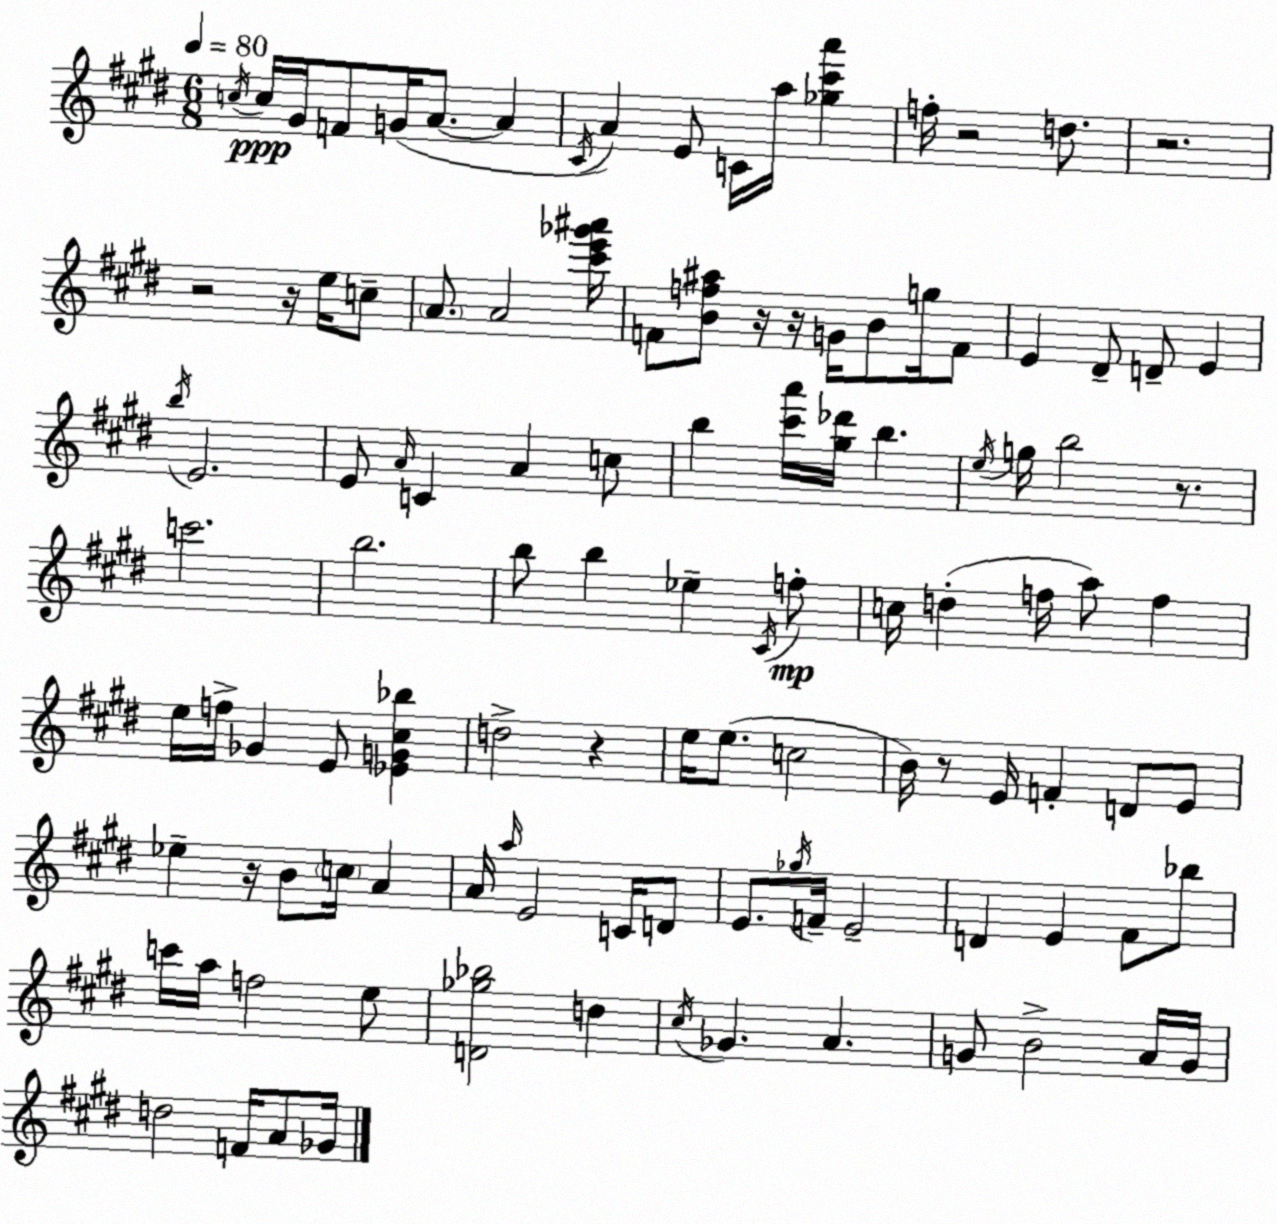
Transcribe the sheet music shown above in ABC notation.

X:1
T:
M:6/8
L:1/8
Q:1/4=80
K:E
{/=c/2} !ppp!=c/2 G/2 =F (=G/2 A3/2- A2 | {/C/2} A2) E =C/2 a/2 [_g^c'a']2 | .=f/2 z4 =d3/2 | z6 |
z4 z/2 e/2 !tenuto!=c | A3/2 A4 [c'e'_g'^a']/2 | =F [B=f^a] z/2 z/2 =G/2 B =g/2 =F | E2 !tenuto!D !tenuto!=D E2 |
{/b/2} E6 | E {A/2} =C2 A2 =c | b2 [c'a']/2 [g_d']/2 b3 | {/e/2} =g/2 b4 z3/2 |
=c'6 | b6 | b b2 !tenuto!_e2 {/C/2} !mp!.=f | =c/2 (.=d2 =f/2 a) =f2 |
e/2 !accent!=f/2 _G2 E [_E=Gc_b]2 | !accent!=d4 z2 | e/2 (e3/2 =c4 | B/2) z E/2 .=F2 =D E |
!tenuto!_e2 z/2 B =c/2 A2 | A/2 {a/2} E4 =C/2 =D | E3/2 {/_g/2} !tenuto!=F/2 !tenuto!E4 | =D2 E2 F _b |
=c'/2 a/2 =f4 e | [=D_g_b]4 =d2 | {/c/2} _G3 A3 | =G !accent!B4 A/2 =G/2 |
=d4 =F/2 A _G/2 |]